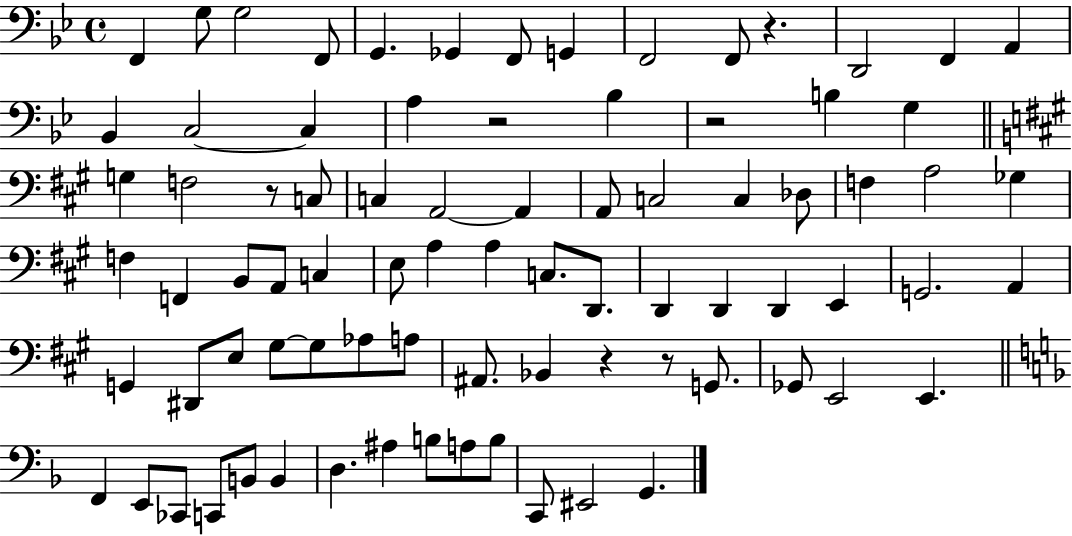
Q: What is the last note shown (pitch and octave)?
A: G2